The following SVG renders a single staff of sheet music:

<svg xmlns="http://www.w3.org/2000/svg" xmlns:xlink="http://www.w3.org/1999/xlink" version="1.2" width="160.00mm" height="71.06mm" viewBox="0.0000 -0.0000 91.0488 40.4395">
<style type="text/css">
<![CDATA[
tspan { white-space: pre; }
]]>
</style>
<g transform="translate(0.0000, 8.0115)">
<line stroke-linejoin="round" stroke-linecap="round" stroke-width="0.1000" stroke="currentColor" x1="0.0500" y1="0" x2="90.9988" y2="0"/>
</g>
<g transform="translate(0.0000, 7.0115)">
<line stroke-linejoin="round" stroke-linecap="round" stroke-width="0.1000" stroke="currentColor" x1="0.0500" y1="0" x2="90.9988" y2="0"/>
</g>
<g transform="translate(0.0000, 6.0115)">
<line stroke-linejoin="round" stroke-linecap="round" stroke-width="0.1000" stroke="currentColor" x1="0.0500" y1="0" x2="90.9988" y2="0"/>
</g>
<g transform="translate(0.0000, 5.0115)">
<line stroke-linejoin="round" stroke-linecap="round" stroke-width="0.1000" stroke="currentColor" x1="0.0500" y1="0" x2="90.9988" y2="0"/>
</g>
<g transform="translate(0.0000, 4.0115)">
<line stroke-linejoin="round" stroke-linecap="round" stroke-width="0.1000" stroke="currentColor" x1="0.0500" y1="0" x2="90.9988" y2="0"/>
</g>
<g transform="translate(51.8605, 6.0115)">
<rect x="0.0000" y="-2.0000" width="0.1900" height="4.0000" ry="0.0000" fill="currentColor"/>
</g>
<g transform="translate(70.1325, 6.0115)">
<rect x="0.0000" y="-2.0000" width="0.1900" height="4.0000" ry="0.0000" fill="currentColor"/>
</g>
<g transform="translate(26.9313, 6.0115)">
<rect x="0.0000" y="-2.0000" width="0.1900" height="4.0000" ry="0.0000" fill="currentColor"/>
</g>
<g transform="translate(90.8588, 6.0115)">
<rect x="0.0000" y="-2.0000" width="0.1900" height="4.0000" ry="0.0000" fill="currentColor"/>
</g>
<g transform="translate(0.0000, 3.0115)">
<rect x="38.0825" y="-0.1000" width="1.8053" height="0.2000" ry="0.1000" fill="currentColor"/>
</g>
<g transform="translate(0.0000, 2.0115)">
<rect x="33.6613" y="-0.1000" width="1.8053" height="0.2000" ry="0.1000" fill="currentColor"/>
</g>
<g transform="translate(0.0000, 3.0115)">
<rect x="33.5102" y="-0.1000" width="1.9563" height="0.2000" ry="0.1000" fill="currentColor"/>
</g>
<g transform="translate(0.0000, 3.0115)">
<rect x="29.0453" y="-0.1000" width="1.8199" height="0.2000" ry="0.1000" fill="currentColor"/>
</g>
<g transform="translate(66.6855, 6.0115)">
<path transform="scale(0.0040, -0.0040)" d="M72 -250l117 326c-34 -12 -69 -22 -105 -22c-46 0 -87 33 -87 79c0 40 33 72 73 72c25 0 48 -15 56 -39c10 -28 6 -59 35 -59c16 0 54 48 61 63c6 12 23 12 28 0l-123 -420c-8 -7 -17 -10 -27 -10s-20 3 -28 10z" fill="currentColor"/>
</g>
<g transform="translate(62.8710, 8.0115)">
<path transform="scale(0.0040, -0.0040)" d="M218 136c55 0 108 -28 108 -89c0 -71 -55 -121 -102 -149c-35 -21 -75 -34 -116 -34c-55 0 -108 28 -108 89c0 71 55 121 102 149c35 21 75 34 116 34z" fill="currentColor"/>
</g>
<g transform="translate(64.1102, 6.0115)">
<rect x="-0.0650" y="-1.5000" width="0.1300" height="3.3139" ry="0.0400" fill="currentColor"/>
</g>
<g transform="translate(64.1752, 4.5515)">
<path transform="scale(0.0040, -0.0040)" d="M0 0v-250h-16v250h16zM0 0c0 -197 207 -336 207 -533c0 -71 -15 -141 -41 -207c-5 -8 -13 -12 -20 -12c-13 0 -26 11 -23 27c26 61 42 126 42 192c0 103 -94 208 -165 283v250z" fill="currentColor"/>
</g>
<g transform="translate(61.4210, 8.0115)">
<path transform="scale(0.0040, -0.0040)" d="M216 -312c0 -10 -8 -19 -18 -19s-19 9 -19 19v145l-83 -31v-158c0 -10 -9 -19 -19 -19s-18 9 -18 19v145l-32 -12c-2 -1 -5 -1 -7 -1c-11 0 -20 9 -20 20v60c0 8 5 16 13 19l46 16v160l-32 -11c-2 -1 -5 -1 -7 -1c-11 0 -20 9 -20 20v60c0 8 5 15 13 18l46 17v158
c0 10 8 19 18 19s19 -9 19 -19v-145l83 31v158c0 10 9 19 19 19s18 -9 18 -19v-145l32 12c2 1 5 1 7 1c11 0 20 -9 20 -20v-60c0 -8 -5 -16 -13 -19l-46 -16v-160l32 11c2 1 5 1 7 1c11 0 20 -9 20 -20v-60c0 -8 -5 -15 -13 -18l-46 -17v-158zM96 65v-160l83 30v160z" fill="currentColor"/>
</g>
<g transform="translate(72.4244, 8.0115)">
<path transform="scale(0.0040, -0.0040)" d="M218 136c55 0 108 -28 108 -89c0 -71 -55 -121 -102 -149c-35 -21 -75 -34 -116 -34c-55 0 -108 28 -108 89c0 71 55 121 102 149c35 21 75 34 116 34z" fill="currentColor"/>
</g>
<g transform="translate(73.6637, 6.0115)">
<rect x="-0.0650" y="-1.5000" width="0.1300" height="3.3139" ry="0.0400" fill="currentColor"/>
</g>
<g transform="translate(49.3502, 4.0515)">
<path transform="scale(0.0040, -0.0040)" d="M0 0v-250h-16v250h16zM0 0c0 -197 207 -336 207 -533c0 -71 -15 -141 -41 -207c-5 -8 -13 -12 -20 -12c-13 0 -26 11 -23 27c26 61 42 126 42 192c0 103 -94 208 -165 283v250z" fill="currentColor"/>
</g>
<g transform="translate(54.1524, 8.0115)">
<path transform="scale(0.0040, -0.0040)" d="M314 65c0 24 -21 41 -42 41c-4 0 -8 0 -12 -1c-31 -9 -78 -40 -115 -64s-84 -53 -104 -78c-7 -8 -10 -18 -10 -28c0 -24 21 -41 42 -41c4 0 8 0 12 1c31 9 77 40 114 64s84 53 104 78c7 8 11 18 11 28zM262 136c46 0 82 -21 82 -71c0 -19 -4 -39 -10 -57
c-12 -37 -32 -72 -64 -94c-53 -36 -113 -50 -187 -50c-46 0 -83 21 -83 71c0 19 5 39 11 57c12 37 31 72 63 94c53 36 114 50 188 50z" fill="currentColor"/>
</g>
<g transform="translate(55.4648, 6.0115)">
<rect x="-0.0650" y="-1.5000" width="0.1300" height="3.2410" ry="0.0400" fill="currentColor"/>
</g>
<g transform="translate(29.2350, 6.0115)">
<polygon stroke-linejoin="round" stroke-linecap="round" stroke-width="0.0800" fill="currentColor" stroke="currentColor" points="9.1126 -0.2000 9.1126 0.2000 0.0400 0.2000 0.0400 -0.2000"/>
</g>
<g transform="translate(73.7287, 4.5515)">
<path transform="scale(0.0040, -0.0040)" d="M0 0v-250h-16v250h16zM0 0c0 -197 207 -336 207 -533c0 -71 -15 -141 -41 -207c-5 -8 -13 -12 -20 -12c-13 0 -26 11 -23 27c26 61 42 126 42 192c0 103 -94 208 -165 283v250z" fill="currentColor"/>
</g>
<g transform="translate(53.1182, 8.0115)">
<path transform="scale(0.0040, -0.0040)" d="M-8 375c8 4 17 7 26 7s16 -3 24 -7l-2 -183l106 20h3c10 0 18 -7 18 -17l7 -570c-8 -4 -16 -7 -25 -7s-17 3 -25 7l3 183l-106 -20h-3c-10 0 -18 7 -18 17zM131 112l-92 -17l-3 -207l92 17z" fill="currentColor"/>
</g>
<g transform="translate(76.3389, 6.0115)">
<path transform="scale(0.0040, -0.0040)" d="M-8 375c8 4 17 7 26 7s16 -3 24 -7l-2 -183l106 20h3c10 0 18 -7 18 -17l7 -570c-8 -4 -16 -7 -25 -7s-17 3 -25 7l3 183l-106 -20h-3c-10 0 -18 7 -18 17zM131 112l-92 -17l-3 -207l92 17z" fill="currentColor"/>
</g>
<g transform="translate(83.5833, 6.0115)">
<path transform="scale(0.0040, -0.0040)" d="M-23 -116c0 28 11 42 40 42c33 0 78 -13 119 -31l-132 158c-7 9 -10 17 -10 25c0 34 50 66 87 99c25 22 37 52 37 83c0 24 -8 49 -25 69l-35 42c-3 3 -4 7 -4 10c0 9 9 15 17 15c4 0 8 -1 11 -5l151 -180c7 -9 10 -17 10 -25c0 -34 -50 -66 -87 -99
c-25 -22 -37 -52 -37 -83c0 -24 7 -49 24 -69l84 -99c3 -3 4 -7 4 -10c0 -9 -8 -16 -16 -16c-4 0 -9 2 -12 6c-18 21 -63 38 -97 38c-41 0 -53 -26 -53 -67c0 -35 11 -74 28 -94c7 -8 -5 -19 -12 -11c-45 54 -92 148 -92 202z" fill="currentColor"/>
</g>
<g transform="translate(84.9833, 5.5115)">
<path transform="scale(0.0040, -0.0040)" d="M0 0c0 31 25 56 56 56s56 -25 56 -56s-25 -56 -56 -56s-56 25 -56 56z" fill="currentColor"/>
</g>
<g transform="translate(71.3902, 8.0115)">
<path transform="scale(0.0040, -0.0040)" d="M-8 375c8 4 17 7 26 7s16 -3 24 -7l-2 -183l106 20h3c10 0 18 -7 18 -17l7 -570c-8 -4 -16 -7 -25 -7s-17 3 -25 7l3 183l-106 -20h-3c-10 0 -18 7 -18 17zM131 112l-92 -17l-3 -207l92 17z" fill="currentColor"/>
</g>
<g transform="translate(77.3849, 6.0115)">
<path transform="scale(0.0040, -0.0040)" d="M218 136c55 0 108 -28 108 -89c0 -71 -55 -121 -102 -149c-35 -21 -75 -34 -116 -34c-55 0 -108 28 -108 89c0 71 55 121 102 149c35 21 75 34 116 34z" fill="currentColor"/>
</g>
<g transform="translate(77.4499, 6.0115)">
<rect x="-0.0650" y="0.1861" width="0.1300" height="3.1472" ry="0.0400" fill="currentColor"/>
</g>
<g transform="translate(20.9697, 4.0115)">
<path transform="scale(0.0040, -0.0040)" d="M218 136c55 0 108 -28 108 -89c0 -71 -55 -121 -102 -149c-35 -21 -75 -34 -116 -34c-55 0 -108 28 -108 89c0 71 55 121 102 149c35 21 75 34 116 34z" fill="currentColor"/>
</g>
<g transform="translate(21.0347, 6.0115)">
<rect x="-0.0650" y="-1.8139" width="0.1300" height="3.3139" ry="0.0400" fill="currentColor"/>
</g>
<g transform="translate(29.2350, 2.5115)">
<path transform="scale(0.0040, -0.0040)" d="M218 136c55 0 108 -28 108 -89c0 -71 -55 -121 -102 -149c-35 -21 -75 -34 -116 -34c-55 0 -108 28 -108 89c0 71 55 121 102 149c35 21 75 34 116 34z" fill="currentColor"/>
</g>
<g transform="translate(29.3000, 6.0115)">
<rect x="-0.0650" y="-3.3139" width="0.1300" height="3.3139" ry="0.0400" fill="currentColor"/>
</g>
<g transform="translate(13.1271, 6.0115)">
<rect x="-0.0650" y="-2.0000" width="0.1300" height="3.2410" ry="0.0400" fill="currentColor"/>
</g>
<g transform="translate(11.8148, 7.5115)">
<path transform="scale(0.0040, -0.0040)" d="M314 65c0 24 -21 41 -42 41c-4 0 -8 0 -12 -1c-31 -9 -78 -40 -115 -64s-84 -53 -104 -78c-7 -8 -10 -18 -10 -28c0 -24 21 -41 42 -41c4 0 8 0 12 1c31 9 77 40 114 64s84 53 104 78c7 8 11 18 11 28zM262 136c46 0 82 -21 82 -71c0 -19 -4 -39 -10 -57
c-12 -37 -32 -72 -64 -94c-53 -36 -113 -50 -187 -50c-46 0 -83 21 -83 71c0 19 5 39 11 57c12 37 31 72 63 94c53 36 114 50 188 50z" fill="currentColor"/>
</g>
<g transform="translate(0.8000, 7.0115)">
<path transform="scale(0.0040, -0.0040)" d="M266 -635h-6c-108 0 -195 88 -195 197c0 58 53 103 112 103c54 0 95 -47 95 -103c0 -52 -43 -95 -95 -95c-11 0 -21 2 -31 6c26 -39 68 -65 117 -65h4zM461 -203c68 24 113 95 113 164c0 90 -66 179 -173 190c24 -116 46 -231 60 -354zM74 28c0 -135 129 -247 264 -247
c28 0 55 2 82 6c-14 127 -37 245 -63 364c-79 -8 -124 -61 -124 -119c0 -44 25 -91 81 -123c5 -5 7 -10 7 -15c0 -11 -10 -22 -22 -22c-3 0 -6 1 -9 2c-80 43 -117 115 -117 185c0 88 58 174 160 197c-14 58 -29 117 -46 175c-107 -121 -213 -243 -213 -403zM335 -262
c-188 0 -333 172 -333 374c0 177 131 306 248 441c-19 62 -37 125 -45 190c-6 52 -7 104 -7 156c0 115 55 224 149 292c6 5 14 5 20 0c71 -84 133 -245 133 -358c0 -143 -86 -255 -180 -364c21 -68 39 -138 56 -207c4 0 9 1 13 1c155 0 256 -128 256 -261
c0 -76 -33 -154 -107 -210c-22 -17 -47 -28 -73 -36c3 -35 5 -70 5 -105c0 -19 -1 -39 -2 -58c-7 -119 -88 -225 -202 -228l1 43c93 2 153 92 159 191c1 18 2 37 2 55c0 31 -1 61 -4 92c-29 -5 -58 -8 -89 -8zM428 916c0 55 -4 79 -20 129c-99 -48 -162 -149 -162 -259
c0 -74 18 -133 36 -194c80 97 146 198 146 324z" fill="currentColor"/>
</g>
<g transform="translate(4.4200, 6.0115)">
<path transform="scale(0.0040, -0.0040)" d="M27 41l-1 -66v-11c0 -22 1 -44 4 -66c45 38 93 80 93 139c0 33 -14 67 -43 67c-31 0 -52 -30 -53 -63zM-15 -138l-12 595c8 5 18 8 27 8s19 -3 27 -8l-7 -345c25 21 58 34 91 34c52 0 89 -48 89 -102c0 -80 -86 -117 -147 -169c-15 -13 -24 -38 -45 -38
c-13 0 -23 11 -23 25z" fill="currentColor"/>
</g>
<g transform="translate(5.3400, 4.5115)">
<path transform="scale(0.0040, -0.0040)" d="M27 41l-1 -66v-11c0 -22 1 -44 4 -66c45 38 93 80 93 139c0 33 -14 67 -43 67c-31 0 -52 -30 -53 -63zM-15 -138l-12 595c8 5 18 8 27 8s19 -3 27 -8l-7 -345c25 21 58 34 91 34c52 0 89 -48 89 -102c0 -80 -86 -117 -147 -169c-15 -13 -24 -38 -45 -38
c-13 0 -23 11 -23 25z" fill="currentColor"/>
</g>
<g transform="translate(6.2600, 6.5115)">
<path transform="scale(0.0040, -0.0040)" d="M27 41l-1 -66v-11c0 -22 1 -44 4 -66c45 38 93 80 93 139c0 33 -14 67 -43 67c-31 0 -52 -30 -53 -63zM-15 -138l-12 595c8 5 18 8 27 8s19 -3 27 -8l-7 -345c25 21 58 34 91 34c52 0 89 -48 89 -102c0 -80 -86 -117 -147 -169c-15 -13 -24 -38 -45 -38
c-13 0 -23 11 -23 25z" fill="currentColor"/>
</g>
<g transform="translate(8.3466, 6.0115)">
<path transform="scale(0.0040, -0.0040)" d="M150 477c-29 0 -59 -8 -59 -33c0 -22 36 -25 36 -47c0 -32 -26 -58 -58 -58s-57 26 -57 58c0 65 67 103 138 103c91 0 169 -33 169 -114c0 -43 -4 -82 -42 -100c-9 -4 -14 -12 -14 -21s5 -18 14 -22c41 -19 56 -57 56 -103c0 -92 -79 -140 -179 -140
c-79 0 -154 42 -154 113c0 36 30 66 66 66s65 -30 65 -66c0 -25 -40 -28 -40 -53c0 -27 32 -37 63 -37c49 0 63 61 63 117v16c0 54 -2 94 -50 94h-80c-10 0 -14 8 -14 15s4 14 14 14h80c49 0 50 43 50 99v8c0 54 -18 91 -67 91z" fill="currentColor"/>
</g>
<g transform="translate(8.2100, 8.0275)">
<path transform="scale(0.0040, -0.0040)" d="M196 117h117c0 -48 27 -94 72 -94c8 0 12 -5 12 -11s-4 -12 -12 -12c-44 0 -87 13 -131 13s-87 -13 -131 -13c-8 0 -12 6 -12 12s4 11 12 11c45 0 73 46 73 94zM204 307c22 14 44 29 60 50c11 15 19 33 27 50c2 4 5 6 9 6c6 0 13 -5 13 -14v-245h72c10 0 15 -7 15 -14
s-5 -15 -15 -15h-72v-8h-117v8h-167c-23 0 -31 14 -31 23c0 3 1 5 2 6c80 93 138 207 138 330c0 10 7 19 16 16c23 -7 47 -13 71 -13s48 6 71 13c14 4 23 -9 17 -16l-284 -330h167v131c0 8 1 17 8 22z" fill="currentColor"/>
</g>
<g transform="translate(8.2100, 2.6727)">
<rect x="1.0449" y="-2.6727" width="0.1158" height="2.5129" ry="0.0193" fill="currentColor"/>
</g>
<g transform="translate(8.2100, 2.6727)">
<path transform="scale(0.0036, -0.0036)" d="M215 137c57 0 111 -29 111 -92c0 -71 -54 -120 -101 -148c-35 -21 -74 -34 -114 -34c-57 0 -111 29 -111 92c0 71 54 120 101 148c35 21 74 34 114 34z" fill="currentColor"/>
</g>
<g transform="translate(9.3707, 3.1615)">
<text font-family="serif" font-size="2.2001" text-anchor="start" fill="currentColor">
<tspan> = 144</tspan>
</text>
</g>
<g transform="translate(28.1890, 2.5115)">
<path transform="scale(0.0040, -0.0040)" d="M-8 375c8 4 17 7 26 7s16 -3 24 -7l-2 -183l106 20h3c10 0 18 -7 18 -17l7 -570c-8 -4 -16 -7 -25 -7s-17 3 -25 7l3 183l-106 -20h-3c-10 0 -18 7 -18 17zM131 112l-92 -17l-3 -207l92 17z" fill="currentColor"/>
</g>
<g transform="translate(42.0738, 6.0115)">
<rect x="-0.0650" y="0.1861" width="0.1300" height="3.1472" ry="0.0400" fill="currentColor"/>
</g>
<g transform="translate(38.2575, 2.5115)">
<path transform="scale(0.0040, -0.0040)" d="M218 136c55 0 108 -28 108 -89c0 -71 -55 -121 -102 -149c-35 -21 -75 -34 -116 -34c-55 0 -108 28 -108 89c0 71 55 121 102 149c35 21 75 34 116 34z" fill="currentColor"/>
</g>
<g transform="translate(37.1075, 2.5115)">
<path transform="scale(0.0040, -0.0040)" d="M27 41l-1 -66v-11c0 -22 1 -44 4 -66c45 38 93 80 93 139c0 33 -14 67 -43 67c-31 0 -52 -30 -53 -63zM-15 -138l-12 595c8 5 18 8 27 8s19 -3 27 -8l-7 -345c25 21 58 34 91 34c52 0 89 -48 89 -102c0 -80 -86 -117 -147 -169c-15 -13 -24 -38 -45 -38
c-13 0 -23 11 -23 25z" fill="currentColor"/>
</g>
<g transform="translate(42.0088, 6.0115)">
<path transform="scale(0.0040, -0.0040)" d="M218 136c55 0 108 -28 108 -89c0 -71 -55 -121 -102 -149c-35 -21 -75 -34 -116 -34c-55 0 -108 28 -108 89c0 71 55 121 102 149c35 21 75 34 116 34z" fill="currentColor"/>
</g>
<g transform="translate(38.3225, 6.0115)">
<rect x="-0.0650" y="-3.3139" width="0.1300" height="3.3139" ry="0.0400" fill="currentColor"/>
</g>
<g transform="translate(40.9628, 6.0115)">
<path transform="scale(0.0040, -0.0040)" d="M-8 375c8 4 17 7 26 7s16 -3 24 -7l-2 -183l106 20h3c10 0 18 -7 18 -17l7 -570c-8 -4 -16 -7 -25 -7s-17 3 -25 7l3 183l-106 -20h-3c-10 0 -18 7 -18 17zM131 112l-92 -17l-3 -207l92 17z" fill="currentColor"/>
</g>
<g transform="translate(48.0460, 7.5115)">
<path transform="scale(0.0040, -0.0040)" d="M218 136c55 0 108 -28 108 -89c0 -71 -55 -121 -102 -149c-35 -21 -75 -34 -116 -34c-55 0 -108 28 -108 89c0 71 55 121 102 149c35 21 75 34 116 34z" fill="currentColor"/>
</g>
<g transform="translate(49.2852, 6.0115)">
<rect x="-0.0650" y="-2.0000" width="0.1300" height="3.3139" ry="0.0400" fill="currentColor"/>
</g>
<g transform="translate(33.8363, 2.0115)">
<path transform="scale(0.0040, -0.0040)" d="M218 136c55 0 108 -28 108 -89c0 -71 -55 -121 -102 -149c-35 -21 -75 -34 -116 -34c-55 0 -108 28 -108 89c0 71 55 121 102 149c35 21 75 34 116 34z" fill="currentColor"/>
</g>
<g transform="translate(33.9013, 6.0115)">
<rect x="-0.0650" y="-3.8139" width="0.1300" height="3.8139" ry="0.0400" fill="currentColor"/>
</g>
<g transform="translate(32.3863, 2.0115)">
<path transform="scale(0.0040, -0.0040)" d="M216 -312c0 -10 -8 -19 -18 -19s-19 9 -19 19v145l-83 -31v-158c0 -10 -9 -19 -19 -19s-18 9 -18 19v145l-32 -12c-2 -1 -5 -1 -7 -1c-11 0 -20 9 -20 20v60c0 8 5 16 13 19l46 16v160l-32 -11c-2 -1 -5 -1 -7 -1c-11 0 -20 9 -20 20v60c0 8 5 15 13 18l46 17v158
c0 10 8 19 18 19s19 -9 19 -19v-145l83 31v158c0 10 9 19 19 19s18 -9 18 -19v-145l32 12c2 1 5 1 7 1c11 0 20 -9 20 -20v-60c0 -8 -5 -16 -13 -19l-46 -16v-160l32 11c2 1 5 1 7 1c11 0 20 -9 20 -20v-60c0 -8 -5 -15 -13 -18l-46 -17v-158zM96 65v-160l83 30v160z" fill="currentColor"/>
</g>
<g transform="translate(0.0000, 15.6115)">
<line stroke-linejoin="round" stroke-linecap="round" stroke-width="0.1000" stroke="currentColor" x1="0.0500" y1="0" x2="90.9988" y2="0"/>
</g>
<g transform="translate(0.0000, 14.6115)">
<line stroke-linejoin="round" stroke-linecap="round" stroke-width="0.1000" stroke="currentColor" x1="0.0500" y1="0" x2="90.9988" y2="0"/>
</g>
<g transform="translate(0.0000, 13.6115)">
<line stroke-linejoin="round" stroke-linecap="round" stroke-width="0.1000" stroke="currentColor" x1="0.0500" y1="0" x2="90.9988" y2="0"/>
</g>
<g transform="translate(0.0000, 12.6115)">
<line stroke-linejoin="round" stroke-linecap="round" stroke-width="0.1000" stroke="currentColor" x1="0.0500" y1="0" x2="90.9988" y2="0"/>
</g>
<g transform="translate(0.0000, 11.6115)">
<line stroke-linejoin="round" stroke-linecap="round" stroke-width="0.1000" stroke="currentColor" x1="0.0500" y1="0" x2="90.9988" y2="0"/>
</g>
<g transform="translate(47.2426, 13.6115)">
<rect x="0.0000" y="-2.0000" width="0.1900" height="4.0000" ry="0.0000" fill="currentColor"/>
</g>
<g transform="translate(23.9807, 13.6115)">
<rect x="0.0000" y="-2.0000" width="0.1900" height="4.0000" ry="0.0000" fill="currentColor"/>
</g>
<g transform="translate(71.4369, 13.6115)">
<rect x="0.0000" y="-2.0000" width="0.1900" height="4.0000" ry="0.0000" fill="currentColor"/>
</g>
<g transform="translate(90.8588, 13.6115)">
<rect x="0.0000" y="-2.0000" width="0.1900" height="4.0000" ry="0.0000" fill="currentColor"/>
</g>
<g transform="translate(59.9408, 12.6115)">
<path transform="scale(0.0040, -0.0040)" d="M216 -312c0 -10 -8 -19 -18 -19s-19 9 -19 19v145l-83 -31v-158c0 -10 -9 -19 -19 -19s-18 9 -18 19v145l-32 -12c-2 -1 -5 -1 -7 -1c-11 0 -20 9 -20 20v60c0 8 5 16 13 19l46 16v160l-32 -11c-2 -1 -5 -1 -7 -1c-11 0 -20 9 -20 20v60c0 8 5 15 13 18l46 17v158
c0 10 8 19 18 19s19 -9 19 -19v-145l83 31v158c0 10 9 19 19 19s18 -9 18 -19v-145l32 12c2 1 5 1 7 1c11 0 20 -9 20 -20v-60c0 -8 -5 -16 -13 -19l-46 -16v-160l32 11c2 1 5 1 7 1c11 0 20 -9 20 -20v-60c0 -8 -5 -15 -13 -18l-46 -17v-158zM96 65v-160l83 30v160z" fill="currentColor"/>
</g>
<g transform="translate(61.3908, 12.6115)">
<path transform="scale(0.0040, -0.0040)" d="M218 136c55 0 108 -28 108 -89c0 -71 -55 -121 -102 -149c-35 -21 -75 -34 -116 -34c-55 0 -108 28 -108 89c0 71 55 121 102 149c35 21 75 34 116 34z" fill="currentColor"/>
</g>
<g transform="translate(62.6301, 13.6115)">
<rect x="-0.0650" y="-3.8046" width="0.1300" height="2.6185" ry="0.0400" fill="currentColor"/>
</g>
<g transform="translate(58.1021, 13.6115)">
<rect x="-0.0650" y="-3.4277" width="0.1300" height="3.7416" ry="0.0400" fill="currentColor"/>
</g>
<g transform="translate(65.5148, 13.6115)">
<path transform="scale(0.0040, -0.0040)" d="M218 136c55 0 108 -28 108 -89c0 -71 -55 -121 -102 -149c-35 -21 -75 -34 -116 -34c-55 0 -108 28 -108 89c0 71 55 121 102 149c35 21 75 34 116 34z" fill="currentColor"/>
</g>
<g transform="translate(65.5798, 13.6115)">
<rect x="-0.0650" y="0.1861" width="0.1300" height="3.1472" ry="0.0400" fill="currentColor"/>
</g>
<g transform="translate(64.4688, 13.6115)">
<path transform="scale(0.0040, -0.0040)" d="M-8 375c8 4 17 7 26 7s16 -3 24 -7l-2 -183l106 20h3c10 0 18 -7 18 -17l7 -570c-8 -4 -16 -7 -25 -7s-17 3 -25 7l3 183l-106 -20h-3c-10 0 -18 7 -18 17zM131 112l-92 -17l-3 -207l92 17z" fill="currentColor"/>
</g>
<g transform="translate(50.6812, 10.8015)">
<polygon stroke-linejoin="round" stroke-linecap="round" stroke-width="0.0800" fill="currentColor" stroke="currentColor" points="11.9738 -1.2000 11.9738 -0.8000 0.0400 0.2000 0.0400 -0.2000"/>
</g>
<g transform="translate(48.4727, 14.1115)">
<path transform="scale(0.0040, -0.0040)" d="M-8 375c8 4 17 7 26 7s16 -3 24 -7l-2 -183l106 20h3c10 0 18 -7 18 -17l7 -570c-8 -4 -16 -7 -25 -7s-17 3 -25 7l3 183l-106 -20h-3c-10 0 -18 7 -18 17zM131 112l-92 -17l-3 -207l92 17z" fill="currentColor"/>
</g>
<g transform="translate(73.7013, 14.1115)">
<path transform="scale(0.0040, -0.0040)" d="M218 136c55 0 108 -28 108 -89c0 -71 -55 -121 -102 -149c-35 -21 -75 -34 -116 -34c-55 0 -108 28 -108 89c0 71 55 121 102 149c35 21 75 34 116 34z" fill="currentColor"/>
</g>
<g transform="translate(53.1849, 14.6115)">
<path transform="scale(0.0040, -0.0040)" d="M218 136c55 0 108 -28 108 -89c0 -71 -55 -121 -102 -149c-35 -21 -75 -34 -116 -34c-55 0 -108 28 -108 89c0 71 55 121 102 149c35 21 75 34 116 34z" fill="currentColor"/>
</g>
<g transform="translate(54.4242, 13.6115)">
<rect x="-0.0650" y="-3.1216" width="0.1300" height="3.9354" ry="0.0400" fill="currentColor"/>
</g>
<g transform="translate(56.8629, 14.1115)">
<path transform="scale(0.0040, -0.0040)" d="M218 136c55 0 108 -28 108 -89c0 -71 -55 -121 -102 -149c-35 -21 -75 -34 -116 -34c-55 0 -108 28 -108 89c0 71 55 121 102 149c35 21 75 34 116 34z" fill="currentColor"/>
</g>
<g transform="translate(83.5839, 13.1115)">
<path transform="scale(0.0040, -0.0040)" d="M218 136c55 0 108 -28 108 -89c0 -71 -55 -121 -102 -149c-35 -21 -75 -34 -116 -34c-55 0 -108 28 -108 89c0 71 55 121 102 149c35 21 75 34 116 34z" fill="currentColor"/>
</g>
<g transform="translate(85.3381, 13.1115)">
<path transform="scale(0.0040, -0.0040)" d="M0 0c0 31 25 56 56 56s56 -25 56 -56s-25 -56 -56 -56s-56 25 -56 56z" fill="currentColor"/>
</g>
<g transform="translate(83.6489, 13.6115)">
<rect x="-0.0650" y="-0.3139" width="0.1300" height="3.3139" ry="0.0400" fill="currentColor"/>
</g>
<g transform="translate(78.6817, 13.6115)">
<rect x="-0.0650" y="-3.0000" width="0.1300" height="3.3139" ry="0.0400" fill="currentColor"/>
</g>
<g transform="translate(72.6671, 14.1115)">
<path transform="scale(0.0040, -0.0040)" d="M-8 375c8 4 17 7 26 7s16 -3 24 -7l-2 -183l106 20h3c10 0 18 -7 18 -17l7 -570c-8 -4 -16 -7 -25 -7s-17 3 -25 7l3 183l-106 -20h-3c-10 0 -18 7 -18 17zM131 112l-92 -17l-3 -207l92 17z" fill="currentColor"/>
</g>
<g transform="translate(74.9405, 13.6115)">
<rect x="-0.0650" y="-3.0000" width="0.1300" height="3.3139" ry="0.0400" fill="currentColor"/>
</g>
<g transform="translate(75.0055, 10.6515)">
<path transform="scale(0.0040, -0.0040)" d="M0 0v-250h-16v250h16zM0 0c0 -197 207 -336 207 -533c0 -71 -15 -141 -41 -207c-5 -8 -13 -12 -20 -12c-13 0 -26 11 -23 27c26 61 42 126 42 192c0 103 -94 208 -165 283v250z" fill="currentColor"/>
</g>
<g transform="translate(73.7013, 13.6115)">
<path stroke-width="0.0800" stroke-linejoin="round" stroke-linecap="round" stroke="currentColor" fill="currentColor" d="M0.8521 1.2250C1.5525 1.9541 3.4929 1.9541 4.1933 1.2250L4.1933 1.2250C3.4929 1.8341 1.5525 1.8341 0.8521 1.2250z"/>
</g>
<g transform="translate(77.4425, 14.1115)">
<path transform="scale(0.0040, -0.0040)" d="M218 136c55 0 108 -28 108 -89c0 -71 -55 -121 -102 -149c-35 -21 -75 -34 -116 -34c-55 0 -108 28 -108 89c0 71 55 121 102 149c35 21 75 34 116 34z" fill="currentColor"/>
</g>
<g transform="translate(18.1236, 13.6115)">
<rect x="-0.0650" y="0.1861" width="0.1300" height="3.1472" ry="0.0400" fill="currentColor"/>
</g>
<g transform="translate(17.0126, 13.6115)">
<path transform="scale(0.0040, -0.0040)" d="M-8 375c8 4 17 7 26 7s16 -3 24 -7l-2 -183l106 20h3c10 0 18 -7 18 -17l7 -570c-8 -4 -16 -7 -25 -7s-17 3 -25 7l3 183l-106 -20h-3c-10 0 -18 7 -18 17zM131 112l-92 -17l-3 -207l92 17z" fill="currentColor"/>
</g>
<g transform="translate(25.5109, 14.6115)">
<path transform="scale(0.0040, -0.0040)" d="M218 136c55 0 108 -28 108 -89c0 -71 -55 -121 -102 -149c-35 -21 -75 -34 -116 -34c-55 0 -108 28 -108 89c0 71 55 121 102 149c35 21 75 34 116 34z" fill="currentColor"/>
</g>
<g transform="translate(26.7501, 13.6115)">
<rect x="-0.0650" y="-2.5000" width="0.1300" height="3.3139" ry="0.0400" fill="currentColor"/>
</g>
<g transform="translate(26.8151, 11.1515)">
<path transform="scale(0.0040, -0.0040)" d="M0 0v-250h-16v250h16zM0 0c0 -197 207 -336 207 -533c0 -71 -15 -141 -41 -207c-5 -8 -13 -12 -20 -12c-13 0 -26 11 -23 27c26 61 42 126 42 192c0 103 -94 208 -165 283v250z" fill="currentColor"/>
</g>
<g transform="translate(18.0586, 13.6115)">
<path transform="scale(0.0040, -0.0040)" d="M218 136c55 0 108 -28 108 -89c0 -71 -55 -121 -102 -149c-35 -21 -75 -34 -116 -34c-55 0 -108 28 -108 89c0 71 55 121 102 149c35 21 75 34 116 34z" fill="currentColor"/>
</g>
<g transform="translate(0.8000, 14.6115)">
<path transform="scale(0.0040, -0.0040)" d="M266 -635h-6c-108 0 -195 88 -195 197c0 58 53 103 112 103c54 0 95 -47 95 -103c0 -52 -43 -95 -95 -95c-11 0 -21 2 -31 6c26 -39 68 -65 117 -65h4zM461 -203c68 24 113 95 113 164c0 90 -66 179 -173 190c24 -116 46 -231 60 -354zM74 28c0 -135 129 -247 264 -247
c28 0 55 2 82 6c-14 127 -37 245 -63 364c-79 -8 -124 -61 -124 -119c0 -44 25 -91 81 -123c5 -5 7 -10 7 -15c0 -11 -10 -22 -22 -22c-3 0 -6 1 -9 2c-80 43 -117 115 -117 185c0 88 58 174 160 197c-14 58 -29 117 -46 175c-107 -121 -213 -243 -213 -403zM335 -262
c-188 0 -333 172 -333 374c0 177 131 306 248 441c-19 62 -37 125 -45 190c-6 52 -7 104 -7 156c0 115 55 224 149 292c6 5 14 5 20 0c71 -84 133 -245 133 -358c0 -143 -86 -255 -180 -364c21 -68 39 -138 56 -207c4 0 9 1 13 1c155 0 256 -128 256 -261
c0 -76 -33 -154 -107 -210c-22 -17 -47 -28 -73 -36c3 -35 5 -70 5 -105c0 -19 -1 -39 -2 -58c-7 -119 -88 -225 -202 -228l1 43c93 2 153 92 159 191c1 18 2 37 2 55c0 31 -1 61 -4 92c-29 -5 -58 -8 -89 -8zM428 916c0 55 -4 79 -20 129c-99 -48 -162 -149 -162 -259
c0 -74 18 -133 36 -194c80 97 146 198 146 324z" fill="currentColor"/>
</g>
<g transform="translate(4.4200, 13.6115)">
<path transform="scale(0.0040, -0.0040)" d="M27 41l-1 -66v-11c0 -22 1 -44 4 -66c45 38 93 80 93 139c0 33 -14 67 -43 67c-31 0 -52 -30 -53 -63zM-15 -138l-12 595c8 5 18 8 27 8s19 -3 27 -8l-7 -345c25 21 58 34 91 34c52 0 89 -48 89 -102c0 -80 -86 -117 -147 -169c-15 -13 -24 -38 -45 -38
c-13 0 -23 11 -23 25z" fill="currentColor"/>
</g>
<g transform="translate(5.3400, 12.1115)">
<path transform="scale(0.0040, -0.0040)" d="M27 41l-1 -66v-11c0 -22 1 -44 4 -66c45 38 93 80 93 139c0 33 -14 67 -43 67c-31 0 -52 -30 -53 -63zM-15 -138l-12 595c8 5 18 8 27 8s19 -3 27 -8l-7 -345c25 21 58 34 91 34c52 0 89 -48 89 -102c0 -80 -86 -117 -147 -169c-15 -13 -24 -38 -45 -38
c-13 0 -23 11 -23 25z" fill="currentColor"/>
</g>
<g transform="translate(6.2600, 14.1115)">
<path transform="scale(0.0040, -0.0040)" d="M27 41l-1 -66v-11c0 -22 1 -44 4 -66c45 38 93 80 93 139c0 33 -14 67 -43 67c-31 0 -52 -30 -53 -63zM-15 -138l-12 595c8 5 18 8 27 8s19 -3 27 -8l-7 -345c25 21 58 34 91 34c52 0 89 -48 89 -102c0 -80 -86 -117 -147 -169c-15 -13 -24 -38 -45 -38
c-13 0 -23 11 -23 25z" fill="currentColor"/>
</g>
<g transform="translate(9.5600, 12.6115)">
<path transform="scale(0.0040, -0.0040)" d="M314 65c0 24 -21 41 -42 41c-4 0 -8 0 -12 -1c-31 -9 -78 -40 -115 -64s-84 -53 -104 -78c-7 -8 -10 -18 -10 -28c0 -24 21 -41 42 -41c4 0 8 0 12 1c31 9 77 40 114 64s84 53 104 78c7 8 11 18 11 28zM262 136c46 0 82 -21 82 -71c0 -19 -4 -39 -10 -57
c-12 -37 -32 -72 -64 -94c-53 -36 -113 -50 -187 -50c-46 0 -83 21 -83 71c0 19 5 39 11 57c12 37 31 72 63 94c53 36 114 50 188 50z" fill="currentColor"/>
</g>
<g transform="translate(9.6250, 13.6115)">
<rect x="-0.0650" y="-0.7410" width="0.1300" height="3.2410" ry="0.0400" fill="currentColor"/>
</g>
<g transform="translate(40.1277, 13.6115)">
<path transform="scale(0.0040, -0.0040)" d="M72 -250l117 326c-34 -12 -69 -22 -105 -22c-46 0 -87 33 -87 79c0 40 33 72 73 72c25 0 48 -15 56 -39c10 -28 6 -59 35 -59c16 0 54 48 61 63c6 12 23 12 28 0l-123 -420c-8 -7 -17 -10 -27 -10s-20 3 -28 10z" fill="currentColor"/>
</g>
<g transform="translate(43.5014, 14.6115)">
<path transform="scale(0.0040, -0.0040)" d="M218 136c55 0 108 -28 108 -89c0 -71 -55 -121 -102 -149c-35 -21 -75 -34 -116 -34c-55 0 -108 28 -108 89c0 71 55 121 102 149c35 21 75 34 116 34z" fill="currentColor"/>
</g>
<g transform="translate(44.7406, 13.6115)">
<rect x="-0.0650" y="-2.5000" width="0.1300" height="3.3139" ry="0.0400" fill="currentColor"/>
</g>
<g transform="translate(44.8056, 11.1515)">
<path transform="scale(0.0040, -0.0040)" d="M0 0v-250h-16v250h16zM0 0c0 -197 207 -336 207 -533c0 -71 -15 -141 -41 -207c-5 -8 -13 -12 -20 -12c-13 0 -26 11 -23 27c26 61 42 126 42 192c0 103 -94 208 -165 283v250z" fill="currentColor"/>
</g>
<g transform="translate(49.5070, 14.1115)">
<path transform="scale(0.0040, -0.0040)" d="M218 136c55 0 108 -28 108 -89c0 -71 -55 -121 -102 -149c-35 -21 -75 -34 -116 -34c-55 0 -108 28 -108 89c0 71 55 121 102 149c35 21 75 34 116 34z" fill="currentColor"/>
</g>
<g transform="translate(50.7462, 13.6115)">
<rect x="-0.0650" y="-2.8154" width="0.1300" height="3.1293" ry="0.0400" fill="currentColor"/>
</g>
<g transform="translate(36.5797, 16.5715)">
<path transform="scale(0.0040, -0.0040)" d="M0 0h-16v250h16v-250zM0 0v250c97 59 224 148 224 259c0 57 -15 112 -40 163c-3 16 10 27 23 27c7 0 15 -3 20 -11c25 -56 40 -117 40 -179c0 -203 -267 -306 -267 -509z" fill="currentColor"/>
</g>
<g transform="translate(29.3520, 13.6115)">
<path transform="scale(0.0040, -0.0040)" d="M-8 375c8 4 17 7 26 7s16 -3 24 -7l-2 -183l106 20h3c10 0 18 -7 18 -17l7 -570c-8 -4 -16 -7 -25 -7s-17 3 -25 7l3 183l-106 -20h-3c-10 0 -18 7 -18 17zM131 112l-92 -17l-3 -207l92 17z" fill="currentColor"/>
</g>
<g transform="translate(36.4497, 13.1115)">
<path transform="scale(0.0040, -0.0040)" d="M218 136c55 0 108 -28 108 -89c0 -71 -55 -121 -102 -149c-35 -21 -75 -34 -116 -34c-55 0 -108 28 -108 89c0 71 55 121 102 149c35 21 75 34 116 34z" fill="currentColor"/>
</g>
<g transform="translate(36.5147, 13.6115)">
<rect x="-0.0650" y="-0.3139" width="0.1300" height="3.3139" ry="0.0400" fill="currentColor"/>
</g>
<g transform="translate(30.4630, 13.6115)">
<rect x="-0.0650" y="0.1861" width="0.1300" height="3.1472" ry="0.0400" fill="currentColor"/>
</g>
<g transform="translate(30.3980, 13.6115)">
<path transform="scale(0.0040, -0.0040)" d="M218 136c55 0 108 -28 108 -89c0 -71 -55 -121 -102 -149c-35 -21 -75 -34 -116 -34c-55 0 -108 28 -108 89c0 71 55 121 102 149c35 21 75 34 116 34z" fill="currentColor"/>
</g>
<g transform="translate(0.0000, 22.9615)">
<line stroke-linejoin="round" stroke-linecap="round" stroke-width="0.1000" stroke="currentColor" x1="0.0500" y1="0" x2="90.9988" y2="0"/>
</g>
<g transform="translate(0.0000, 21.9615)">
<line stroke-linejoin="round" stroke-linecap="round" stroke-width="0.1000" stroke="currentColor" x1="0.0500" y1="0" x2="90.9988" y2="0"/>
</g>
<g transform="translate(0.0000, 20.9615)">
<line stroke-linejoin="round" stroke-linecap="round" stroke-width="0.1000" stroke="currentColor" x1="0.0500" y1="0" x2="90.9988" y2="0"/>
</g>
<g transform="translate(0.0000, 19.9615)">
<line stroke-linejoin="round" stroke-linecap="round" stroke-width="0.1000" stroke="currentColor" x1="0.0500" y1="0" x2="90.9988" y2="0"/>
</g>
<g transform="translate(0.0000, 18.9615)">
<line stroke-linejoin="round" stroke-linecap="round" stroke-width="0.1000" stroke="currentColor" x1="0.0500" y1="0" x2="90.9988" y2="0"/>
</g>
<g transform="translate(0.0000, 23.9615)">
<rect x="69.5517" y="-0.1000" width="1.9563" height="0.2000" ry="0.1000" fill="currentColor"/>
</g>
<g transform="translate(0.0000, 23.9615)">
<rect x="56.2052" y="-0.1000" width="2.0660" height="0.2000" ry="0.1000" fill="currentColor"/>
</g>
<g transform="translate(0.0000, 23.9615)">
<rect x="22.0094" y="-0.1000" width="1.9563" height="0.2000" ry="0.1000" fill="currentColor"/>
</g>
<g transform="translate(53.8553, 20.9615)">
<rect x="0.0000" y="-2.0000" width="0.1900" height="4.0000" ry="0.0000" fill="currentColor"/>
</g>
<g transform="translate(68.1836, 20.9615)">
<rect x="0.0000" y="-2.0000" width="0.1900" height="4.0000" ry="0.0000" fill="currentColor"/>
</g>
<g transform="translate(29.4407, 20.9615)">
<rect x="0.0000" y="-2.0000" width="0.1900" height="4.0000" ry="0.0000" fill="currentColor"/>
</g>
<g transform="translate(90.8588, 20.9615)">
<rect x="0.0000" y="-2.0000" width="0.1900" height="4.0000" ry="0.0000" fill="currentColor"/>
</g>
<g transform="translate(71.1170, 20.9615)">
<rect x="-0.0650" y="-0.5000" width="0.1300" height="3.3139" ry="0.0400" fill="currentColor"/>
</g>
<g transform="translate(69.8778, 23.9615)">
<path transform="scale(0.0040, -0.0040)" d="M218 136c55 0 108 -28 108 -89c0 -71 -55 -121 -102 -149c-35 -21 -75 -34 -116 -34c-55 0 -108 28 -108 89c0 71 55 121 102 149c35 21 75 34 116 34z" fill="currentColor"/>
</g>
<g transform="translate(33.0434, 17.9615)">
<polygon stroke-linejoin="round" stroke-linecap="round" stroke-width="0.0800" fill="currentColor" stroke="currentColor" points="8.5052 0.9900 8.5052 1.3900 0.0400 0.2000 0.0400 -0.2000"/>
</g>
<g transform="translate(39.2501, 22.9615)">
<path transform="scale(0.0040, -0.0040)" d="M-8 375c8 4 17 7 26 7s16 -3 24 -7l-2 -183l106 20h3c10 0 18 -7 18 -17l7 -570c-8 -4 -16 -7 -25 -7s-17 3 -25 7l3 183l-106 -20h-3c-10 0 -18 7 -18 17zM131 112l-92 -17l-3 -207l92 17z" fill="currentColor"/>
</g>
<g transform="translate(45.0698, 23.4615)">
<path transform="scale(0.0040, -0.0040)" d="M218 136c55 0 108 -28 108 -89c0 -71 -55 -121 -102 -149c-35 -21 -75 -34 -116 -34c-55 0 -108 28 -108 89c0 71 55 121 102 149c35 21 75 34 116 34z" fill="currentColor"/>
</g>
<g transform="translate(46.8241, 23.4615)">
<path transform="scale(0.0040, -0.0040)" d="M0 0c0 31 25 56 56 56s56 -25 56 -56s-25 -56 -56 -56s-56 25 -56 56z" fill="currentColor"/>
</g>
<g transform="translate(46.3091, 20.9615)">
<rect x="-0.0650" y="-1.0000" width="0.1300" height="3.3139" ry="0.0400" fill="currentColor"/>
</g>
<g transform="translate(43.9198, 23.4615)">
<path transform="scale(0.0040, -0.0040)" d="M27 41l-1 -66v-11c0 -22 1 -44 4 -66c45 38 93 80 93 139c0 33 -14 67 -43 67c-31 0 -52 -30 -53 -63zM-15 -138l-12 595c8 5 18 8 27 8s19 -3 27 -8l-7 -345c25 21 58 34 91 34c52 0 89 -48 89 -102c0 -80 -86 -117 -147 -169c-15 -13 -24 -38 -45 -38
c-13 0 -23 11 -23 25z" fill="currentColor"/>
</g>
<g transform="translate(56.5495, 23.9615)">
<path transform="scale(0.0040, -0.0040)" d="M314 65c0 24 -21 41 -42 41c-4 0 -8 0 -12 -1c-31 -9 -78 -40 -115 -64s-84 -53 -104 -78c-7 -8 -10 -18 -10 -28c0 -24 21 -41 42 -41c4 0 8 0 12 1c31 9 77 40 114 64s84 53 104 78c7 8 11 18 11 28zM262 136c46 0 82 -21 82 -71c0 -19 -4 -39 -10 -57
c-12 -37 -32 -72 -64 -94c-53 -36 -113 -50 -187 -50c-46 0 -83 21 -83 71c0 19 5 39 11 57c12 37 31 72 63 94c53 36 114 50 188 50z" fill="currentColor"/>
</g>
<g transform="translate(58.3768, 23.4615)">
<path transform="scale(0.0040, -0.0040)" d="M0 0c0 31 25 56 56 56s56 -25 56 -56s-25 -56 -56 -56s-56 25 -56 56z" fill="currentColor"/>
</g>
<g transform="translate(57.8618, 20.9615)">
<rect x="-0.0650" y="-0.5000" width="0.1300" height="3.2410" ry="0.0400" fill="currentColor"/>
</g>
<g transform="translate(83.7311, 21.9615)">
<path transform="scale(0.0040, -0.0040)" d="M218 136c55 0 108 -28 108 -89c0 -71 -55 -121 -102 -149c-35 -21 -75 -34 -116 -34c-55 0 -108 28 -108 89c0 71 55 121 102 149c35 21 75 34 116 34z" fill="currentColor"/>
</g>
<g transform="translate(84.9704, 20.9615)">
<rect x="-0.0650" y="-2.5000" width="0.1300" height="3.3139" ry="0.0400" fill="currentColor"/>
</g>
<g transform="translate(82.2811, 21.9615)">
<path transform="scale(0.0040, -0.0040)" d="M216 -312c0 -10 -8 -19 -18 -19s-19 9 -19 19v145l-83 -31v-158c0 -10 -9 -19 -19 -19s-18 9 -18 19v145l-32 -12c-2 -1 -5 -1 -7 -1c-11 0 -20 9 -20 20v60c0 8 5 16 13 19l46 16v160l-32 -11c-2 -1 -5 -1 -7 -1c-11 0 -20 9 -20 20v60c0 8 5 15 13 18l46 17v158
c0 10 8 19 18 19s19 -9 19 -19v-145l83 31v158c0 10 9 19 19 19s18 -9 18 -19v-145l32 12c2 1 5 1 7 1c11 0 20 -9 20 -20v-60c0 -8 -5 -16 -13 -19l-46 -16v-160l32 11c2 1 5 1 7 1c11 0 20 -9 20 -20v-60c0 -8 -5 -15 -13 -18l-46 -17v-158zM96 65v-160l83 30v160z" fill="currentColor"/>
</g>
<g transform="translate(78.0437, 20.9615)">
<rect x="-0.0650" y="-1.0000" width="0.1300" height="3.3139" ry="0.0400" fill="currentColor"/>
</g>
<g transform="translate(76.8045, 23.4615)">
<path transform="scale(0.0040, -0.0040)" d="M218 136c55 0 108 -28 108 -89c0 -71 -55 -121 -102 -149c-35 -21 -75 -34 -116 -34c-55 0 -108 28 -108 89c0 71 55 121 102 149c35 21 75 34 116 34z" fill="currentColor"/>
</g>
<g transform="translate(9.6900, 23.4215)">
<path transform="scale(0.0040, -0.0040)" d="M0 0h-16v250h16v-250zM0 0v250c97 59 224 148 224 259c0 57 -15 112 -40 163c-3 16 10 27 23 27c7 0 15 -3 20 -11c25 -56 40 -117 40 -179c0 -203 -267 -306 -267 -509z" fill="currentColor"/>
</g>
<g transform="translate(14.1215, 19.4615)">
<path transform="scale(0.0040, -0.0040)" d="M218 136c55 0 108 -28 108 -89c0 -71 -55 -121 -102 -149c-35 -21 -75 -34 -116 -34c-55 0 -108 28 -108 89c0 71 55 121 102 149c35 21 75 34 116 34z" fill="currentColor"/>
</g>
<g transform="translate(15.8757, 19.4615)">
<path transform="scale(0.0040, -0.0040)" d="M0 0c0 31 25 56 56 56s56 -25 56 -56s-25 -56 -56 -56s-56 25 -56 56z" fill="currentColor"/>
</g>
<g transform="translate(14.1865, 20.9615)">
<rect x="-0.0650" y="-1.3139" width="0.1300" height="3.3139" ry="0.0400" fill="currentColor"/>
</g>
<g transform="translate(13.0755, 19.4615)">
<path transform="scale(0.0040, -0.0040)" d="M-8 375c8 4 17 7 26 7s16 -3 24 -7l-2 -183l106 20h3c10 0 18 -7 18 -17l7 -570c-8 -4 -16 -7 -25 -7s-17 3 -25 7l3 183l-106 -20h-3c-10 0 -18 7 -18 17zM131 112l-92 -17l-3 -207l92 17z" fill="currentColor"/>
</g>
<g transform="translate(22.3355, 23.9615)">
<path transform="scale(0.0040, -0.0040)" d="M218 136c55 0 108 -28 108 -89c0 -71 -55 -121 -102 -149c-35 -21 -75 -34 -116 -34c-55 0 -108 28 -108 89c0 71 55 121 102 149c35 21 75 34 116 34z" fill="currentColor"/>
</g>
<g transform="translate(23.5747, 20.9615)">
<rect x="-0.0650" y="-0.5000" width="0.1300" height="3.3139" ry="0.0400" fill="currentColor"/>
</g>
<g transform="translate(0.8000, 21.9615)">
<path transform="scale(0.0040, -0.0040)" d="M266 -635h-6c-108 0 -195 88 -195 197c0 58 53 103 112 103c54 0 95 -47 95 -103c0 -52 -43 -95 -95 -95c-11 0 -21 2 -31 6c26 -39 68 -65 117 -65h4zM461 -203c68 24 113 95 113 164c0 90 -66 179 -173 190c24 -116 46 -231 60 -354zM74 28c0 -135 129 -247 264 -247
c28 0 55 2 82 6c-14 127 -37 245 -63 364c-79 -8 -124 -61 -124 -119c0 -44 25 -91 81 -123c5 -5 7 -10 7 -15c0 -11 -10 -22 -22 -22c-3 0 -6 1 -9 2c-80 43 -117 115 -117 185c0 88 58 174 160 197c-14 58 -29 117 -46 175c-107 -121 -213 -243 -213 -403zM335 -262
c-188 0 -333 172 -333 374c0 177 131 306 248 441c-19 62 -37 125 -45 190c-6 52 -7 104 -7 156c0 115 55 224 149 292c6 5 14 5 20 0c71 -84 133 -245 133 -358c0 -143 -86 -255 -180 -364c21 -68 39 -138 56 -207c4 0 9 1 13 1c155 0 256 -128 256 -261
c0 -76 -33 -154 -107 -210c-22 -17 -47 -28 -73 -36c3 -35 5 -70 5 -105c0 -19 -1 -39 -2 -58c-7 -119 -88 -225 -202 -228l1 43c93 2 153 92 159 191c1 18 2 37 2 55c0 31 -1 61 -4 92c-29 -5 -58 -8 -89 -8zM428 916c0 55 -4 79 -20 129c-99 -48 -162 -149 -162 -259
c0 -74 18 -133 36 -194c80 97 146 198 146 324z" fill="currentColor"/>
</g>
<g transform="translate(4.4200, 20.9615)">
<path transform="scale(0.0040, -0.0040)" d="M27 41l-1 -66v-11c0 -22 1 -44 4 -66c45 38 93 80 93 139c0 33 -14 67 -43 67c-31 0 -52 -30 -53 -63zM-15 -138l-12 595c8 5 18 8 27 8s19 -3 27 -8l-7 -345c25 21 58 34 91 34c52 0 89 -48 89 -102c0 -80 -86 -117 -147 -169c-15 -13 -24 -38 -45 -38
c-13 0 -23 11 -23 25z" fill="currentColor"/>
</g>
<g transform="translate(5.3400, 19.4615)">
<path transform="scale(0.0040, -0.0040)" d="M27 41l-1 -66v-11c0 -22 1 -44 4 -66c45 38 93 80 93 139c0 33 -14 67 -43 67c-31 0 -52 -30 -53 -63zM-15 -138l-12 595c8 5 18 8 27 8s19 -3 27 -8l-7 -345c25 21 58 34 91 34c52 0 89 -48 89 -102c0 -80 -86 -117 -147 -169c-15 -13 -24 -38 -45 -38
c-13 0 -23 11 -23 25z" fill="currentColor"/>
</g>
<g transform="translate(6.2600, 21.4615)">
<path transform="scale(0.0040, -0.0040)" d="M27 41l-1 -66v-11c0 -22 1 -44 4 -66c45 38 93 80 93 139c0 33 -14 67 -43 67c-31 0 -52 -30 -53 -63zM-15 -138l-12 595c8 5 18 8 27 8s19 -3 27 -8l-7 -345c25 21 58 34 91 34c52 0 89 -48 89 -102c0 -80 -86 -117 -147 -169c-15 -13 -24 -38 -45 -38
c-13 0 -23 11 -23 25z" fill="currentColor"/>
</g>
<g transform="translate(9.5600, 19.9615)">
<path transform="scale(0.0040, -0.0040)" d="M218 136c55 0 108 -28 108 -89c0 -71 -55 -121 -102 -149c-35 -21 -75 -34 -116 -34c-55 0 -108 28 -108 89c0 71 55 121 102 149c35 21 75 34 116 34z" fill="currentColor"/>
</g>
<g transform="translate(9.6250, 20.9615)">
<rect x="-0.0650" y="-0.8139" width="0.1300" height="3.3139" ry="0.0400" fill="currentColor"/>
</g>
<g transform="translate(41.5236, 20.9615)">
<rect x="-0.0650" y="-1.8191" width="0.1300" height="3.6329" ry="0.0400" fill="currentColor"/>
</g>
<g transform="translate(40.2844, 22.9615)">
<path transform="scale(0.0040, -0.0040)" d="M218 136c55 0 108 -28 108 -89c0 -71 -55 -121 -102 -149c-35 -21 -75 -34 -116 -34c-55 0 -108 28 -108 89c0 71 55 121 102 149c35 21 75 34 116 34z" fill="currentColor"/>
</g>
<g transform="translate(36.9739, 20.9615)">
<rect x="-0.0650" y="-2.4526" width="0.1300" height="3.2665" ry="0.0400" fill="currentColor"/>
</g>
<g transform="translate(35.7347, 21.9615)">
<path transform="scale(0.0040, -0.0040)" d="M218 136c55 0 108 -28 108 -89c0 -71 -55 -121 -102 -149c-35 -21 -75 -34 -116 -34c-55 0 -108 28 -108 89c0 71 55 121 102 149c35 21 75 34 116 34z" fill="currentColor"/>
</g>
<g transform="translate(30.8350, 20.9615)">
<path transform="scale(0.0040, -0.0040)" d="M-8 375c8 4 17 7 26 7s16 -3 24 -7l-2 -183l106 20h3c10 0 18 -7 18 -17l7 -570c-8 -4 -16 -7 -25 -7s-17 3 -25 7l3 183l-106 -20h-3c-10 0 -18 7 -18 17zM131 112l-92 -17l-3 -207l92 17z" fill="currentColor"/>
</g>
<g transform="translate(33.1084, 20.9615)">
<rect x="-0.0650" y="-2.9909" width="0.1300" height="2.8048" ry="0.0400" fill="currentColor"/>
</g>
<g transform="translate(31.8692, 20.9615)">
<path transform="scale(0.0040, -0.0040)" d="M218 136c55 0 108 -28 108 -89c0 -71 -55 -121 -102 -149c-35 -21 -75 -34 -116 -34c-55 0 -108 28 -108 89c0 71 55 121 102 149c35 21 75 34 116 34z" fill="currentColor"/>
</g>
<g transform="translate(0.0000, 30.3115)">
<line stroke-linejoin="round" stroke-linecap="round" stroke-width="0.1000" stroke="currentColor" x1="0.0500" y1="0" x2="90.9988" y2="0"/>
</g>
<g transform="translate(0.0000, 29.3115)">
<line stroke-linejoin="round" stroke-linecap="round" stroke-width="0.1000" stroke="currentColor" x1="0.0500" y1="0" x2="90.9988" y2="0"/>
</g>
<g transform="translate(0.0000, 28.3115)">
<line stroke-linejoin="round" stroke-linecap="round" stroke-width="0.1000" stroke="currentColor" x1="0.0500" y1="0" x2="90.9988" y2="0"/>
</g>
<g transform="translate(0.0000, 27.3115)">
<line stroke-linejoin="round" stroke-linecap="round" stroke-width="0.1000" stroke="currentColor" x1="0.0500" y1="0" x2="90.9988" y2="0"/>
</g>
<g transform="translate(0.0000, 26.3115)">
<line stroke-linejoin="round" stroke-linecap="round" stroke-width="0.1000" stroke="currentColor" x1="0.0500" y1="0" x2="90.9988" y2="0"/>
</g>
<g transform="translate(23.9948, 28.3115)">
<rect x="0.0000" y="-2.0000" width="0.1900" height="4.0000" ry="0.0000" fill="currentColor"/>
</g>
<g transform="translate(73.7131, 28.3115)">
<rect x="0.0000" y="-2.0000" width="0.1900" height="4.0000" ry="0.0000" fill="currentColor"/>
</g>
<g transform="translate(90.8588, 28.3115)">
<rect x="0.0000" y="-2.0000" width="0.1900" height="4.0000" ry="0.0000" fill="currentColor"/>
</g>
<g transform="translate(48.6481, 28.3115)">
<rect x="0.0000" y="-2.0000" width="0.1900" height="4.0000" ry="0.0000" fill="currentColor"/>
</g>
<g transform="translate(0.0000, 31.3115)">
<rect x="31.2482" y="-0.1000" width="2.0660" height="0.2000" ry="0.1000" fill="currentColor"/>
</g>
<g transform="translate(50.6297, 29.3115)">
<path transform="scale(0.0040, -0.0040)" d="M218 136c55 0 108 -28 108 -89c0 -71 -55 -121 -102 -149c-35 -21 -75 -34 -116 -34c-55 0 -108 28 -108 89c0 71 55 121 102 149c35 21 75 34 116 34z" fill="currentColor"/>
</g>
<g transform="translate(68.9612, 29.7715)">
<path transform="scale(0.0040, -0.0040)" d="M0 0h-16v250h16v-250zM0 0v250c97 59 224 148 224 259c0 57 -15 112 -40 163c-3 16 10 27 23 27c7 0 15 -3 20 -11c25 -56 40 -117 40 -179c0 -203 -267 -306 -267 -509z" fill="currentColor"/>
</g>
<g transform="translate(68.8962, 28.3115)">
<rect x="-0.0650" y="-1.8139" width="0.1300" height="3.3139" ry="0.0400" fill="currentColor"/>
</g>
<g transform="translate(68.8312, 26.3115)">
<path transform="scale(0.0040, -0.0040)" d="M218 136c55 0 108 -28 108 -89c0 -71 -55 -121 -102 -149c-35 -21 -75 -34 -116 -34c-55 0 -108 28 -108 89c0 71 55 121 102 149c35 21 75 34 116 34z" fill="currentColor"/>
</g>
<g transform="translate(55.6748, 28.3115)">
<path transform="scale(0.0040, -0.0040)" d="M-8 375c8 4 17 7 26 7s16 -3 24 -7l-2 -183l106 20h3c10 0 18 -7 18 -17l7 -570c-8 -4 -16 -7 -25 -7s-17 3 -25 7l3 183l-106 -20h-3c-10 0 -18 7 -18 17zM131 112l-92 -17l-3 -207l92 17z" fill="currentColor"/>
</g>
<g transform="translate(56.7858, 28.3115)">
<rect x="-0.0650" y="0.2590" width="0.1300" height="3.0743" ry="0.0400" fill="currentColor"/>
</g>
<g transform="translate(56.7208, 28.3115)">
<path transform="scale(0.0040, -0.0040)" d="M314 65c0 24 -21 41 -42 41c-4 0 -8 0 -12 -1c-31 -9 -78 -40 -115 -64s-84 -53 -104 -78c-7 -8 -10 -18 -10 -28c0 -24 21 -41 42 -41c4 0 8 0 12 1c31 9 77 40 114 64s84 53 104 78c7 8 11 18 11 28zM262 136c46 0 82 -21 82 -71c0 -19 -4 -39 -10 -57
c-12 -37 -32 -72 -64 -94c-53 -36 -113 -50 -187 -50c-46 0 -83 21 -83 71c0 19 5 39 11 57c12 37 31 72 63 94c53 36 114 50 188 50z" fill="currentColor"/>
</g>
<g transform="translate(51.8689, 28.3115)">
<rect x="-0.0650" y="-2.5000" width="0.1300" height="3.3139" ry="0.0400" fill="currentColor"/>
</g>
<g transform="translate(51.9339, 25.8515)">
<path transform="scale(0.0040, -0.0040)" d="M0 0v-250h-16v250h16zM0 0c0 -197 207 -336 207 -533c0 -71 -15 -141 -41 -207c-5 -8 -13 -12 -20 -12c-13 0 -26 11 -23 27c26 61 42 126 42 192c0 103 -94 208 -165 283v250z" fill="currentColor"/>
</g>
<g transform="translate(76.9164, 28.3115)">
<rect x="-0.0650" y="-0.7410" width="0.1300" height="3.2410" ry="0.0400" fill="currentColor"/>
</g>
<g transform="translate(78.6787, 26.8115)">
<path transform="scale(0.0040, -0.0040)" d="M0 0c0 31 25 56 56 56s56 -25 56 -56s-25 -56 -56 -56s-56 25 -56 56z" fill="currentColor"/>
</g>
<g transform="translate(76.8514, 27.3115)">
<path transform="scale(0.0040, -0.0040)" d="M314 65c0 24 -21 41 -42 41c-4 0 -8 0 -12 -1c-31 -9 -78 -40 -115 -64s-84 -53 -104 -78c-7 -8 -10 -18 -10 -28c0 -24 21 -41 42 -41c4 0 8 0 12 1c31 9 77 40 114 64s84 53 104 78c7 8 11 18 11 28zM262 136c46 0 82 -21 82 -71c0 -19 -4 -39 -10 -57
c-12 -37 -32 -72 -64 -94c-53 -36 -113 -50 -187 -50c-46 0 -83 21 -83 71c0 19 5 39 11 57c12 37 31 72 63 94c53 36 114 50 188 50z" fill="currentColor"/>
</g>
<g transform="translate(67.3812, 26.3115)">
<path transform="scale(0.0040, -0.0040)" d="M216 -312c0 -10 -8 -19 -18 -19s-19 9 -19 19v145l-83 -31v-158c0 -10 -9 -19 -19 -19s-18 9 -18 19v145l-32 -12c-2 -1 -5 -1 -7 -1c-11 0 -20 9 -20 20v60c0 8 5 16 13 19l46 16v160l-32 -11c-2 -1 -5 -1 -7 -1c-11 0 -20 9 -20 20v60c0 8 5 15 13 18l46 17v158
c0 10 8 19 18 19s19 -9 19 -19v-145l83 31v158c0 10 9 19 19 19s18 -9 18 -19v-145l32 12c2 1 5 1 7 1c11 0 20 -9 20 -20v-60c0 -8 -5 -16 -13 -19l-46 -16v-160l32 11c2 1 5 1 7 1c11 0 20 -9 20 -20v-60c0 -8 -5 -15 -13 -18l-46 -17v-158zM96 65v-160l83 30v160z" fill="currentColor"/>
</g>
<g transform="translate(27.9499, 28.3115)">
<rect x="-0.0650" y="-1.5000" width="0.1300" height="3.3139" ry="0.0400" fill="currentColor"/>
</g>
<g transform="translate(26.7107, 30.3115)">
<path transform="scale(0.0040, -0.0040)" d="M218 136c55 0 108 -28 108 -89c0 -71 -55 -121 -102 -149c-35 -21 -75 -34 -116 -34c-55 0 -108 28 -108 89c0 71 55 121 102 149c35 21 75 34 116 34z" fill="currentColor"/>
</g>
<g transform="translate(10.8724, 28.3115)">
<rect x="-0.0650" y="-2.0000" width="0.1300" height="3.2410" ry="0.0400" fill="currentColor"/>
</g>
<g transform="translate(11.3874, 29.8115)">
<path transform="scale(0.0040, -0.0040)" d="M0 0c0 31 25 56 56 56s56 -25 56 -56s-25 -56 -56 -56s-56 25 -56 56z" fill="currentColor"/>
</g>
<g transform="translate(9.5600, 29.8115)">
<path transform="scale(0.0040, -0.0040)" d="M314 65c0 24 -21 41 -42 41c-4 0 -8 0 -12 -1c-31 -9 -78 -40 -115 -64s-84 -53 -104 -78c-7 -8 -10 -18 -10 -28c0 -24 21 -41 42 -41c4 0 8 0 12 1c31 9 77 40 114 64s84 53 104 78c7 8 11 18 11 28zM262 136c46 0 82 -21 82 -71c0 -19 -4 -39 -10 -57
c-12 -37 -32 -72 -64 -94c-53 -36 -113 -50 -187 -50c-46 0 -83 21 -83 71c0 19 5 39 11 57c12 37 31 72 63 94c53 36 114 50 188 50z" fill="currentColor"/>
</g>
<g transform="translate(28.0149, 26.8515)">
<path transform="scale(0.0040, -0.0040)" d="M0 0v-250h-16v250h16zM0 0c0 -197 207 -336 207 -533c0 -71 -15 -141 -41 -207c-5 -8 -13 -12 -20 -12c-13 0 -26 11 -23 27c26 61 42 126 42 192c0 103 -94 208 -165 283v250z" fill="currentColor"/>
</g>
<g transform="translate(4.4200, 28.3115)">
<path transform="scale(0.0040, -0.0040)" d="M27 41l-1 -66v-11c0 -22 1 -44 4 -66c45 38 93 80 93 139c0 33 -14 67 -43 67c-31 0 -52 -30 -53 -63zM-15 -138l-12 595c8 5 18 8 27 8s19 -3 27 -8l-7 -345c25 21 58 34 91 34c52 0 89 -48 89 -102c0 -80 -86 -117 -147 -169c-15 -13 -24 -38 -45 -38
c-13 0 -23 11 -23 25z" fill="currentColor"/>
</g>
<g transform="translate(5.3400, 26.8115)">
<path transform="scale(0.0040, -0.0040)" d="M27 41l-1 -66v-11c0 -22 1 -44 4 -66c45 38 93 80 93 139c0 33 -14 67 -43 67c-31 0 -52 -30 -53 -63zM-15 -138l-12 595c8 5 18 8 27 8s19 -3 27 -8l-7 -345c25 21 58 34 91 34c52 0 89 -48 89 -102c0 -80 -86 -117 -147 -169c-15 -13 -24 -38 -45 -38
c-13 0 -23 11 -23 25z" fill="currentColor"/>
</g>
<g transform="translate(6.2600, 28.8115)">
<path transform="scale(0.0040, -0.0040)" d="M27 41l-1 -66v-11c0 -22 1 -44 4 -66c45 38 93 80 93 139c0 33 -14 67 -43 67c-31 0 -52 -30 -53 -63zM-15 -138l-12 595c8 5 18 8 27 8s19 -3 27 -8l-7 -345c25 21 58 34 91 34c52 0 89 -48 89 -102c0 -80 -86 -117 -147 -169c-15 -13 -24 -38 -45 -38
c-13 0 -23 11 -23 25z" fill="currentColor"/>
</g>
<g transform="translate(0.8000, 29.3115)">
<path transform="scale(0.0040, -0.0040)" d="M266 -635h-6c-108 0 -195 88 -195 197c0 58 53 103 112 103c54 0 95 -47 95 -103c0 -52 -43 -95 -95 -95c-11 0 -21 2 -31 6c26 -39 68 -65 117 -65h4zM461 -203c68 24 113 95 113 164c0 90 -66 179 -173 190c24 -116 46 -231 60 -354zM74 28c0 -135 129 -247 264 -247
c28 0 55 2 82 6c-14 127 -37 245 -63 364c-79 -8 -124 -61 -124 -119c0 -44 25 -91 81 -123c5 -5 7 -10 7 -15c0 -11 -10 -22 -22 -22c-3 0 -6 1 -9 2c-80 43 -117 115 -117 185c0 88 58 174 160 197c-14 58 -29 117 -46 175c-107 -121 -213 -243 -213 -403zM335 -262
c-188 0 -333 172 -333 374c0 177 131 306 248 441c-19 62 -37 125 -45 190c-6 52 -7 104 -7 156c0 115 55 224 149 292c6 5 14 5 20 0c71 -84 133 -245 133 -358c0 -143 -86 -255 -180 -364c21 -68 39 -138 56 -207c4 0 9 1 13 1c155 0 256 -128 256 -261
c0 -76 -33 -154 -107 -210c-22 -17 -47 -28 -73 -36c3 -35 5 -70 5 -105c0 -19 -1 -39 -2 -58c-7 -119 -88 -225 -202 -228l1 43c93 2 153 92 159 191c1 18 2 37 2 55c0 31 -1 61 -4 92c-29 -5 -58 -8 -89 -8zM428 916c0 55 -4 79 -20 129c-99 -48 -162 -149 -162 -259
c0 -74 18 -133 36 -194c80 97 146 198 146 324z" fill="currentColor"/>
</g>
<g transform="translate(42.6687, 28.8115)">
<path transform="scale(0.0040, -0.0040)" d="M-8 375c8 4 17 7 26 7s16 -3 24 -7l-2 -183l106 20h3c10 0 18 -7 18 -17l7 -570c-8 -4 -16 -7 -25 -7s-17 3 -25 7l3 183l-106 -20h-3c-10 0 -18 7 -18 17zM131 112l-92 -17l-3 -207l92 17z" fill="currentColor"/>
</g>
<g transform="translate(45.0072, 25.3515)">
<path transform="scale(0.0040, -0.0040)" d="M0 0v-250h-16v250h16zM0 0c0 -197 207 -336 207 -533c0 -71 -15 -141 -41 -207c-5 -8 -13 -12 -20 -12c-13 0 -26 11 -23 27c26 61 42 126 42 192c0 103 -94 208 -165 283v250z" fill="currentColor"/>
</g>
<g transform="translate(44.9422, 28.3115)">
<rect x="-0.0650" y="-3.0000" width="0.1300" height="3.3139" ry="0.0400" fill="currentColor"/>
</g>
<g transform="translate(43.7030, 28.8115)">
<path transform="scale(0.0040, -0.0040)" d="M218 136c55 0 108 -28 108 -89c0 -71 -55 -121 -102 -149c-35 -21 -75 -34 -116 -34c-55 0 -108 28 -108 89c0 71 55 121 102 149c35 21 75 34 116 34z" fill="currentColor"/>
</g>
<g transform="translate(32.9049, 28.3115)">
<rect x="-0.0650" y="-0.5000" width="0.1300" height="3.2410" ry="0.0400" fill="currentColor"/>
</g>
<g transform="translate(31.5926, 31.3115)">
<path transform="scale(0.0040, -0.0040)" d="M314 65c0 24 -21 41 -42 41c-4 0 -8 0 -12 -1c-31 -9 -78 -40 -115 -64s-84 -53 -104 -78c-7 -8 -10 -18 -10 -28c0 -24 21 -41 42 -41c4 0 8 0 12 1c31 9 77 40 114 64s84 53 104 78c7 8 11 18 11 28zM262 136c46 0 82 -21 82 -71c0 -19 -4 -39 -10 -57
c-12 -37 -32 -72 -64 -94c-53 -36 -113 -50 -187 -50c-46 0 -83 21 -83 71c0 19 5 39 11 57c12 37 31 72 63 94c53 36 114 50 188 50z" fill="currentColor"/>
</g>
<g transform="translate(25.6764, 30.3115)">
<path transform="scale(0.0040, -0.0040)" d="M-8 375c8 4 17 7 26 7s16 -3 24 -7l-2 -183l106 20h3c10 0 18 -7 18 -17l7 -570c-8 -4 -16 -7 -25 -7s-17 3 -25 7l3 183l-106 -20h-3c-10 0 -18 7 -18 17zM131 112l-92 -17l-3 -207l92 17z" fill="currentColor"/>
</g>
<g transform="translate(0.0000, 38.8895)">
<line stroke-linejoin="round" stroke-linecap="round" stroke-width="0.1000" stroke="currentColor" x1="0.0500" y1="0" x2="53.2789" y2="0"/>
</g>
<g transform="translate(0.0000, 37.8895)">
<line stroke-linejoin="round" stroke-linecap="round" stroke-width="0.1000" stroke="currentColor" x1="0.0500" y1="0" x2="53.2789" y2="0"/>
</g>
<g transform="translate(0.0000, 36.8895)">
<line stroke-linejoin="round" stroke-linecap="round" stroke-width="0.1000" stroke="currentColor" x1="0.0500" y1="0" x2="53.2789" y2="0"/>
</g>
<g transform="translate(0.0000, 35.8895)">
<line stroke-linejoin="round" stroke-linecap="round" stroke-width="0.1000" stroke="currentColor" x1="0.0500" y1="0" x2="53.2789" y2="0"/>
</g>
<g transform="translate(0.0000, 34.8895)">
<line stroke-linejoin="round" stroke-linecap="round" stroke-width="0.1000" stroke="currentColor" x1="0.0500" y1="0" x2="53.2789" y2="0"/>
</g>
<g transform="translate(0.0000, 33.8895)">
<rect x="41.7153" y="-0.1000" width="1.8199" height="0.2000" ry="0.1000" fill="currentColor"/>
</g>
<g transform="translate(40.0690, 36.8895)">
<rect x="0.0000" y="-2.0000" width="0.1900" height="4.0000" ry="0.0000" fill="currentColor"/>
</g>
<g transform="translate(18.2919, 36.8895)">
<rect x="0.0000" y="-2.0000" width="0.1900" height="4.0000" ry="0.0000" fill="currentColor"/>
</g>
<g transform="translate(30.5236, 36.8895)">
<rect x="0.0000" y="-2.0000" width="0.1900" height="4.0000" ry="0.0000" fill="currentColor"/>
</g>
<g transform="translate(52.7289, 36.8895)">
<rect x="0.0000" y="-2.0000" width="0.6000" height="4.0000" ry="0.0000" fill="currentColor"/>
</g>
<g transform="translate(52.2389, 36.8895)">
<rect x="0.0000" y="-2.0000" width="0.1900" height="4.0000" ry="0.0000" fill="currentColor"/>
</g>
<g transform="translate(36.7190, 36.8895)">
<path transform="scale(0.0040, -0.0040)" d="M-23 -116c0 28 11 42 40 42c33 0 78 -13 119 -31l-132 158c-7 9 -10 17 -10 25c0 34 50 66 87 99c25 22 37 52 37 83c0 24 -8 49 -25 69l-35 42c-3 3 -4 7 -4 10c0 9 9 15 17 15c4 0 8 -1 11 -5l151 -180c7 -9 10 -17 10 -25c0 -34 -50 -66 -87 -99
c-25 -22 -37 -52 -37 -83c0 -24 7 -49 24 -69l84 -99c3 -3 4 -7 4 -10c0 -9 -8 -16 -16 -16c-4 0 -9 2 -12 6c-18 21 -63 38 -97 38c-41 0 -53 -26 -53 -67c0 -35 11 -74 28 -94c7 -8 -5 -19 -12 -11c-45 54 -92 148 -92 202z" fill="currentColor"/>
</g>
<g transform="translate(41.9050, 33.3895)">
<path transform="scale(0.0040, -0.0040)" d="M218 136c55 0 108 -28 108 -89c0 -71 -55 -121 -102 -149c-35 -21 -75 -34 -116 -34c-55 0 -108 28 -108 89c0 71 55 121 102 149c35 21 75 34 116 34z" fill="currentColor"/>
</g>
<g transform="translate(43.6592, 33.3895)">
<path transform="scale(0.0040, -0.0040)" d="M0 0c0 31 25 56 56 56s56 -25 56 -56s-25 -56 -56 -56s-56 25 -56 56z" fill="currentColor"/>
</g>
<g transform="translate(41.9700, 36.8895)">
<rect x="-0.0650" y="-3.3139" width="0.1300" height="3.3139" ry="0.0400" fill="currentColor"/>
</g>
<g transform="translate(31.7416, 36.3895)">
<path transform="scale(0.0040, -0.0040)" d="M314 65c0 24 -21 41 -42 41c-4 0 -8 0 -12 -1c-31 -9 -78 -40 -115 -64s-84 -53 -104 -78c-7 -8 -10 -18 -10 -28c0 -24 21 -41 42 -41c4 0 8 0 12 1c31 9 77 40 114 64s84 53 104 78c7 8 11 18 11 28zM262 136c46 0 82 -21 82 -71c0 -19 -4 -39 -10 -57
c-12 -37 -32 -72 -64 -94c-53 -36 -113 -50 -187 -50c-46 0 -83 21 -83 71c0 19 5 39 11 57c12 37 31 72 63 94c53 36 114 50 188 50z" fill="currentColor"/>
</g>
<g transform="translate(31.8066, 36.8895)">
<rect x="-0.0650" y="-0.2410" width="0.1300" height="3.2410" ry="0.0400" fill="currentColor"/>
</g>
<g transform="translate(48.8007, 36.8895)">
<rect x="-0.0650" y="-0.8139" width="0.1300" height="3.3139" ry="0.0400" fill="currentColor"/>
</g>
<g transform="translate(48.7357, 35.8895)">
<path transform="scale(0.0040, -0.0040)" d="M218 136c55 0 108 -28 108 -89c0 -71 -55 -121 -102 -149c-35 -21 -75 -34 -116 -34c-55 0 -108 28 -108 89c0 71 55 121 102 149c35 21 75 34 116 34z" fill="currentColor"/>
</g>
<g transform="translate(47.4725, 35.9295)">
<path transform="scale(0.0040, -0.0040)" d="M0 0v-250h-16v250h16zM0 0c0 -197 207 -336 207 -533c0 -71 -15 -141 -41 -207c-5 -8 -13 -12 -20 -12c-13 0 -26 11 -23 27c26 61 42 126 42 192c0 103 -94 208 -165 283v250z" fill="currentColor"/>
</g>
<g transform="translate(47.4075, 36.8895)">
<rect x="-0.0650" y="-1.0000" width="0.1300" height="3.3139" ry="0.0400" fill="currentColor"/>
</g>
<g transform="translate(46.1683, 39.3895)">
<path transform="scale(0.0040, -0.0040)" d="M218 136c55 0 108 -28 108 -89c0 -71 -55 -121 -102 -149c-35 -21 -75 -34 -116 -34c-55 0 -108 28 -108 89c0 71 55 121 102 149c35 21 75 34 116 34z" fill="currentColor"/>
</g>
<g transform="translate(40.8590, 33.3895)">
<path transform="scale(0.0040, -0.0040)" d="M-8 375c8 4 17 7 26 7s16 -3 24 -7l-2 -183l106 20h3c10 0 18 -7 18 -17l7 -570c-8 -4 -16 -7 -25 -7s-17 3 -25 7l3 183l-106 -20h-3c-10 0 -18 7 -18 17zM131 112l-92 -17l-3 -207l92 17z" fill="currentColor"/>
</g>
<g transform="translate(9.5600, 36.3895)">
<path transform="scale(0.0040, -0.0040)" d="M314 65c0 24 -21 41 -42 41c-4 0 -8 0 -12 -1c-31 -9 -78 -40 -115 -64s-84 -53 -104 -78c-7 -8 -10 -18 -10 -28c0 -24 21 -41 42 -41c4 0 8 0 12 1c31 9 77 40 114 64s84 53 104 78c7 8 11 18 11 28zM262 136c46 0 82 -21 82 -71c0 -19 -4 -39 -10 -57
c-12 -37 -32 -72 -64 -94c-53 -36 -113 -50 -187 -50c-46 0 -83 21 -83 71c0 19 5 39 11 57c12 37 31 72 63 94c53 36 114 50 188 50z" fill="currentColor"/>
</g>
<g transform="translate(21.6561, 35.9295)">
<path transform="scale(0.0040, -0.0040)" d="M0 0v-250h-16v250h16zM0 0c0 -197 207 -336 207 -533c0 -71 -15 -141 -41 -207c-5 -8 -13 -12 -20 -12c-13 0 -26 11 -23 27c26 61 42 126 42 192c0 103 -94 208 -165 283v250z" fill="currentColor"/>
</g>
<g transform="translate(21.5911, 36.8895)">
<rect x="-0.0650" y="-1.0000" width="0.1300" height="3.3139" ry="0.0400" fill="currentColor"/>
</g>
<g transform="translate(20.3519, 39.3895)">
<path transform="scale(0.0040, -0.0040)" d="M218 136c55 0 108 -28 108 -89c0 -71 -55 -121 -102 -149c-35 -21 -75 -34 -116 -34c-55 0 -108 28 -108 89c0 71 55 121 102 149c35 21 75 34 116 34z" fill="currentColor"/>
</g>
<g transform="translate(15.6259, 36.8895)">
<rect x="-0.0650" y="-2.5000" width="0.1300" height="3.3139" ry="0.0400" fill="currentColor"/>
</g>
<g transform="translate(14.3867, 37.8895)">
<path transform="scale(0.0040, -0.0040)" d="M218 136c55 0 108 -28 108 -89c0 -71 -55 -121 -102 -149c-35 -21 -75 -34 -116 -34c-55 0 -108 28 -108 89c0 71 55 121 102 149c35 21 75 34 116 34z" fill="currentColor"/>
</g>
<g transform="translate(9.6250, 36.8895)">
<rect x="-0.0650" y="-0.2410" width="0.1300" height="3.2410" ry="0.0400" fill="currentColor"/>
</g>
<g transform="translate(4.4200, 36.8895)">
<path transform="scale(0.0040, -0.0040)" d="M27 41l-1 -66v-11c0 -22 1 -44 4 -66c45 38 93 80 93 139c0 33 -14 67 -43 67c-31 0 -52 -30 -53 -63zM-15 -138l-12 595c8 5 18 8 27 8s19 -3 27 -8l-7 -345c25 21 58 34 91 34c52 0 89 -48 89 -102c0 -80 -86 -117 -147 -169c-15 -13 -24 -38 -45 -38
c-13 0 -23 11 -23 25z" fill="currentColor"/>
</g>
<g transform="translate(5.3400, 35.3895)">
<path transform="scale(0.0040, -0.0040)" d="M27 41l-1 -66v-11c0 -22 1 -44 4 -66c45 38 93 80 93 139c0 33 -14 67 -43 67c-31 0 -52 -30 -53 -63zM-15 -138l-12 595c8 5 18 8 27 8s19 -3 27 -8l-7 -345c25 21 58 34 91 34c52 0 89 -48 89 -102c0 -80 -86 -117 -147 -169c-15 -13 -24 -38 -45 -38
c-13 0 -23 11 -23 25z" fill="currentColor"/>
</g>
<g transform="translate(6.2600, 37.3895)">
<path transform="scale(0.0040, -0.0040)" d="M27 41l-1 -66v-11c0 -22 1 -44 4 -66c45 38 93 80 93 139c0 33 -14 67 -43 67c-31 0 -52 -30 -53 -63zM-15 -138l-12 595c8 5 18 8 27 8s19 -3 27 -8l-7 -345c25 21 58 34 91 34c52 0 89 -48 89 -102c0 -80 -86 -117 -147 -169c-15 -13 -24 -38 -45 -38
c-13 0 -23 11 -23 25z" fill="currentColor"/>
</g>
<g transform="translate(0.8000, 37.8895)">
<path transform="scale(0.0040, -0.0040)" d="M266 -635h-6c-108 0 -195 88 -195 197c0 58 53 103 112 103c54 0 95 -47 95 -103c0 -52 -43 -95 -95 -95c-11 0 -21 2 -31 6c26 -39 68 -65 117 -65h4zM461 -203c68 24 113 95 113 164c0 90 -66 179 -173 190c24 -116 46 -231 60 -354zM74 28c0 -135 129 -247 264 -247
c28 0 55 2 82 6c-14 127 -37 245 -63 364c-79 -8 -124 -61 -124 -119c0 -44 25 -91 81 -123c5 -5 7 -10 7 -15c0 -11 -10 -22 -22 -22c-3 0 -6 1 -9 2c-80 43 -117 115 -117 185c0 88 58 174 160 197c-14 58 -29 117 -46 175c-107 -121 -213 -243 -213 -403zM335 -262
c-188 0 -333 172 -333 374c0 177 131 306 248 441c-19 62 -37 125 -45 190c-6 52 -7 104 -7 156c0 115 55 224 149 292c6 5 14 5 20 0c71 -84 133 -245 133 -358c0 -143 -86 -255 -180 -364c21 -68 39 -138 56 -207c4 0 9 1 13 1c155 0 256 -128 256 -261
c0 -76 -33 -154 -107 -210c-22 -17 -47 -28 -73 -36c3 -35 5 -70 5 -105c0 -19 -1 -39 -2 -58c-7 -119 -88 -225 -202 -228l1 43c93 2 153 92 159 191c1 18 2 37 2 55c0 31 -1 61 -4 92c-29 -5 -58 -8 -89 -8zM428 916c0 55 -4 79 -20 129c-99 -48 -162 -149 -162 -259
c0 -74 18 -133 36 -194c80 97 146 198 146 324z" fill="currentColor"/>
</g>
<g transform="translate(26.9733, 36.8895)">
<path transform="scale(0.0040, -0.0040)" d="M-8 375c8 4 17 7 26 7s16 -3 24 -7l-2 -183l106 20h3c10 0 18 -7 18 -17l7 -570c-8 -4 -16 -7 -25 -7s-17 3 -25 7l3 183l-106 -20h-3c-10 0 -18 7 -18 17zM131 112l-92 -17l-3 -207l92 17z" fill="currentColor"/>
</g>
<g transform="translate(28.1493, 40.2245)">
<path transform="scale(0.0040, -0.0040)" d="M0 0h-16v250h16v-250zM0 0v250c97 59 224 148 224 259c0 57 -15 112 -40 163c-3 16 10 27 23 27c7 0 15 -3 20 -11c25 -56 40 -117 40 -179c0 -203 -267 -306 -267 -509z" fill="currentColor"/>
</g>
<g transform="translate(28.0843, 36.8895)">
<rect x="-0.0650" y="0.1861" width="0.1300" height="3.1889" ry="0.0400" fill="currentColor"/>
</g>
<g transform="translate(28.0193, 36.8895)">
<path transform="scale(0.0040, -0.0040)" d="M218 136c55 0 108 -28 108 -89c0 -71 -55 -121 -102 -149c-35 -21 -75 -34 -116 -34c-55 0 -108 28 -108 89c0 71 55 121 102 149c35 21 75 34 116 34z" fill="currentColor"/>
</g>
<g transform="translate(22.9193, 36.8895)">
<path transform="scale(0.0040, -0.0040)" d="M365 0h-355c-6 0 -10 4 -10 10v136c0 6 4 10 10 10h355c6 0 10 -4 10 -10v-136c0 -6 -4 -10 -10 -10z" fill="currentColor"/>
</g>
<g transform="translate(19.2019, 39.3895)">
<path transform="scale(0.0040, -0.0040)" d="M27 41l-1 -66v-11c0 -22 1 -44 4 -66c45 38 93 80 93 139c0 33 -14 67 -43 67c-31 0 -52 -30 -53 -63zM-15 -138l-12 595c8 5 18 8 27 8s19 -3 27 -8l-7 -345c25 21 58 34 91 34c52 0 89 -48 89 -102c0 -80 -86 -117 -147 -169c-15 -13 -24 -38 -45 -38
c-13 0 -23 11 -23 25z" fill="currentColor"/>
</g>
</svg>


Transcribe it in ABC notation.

X:1
T:
M:3/4
L:1/8
Q:1/4=144
K:Eb
F4 f2 | =b ^c' _b =B2 F | =E4 ^E z | =E =B2 z3 |
d4 =B2 | G =B2 c z G | =A G =A ^d =B2 | =A- =A2 c3 |
d =e3 C2 | =B G =E _D3 | C6 | C2 D2 ^G2 |
F6 | =E C4 =A | G =B4 ^f | d6 |
c4 G2 | _D z4 =B | c4 z2 | =b3 D d2 |]